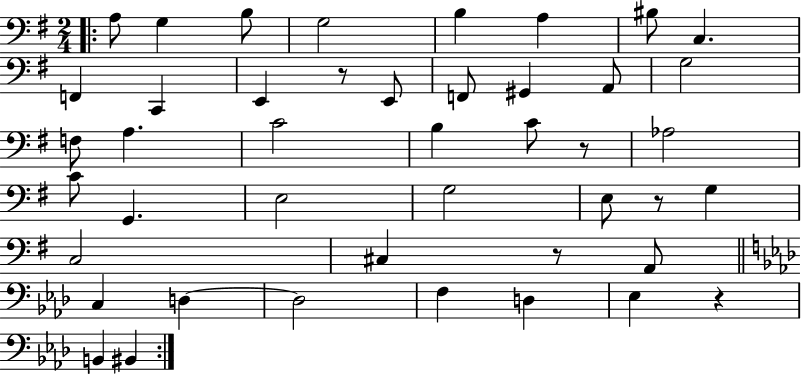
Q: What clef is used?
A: bass